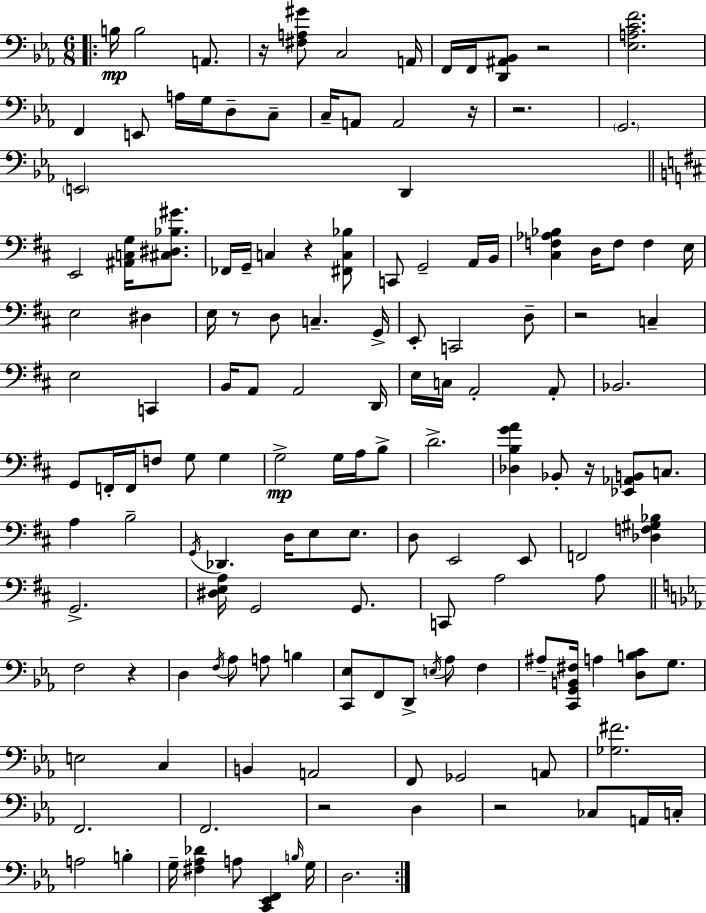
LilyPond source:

{
  \clef bass
  \numericTimeSignature
  \time 6/8
  \key c \minor
  \repeat volta 2 { \bar ".|:" b16\mp b2 a,8. | r16 <fis a gis'>8 c2 a,16 | f,16 f,16 <d, ais, bes,>8 r2 | <ees a c' f'>2. | \break f,4 e,8 a16 g16 d8-- c8-- | c16-- a,8 a,2 r16 | r2. | \parenthesize g,2. | \break \parenthesize e,2 d,4 | \bar "||" \break \key d \major e,2 <ais, c g>16 <cis dis bes gis'>8. | fes,16 g,16-- c4 r4 <fis, c bes>8 | c,8 g,2-- a,16 b,16 | <cis f aes bes>4 d16 f8 f4 e16 | \break e2 dis4 | e16 r8 d8 c4.-- g,16-> | e,8-. c,2 d8-- | r2 c4-- | \break e2 c,4 | b,16 a,8 a,2 d,16 | e16 c16 a,2-. a,8-. | bes,2. | \break g,8 f,16-. f,16 f8 g8 g4 | g2->\mp g16 a16 b8-> | d'2.-> | <des b g' a'>4 bes,8-. r16 <ees, aes, b,>8 c8. | \break a4 b2-- | \acciaccatura { g,16 } des,4. d16 e8 e8. | d8 e,2 e,8 | f,2 <des f gis bes>4 | \break g,2.-> | <dis e a>16 g,2 g,8. | c,8 a2 a8 | \bar "||" \break \key c \minor f2 r4 | d4 \acciaccatura { f16 } aes8 a8 b4 | <c, ees>8 f,8 d,8-> \acciaccatura { e16 } aes8 f4 | ais8-- <c, g, b, fis>16 a4 <d b c'>8 g8. | \break e2 c4 | b,4 a,2 | f,8 ges,2 a,8 | <ges fis'>2. | \break f,2. | f,2. | r2 d4 | r2 ces8 a,16 c16-. | \break a2 b4-. | g16-- <fis aes des'>4 a8 <c, ees, f,>4 \grace { b16 } g16 | d2. | }
}